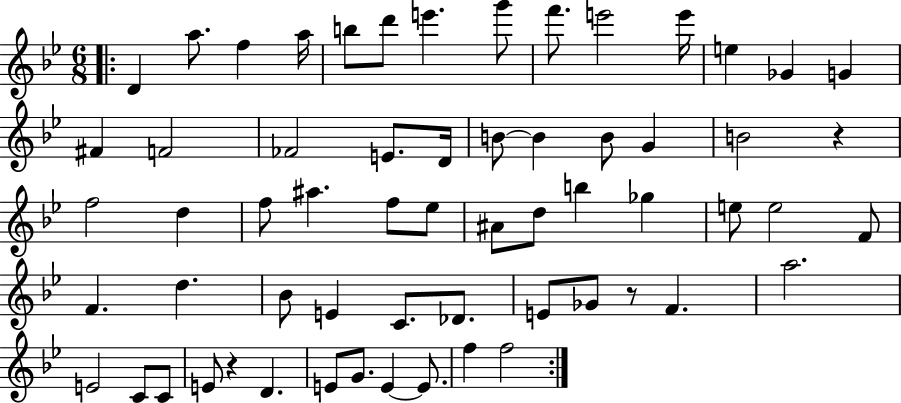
{
  \clef treble
  \numericTimeSignature
  \time 6/8
  \key bes \major
  \repeat volta 2 { \bar ".|:" d'4 a''8. f''4 a''16 | b''8 d'''8 e'''4. g'''8 | f'''8. e'''2 e'''16 | e''4 ges'4 g'4 | \break fis'4 f'2 | fes'2 e'8. d'16 | b'8~ b'4 b'8 g'4 | b'2 r4 | \break f''2 d''4 | f''8 ais''4. f''8 ees''8 | ais'8 d''8 b''4 ges''4 | e''8 e''2 f'8 | \break f'4. d''4. | bes'8 e'4 c'8. des'8. | e'8 ges'8 r8 f'4. | a''2. | \break e'2 c'8 c'8 | e'8 r4 d'4. | e'8 g'8. e'4~ e'8. | f''4 f''2 | \break }
}